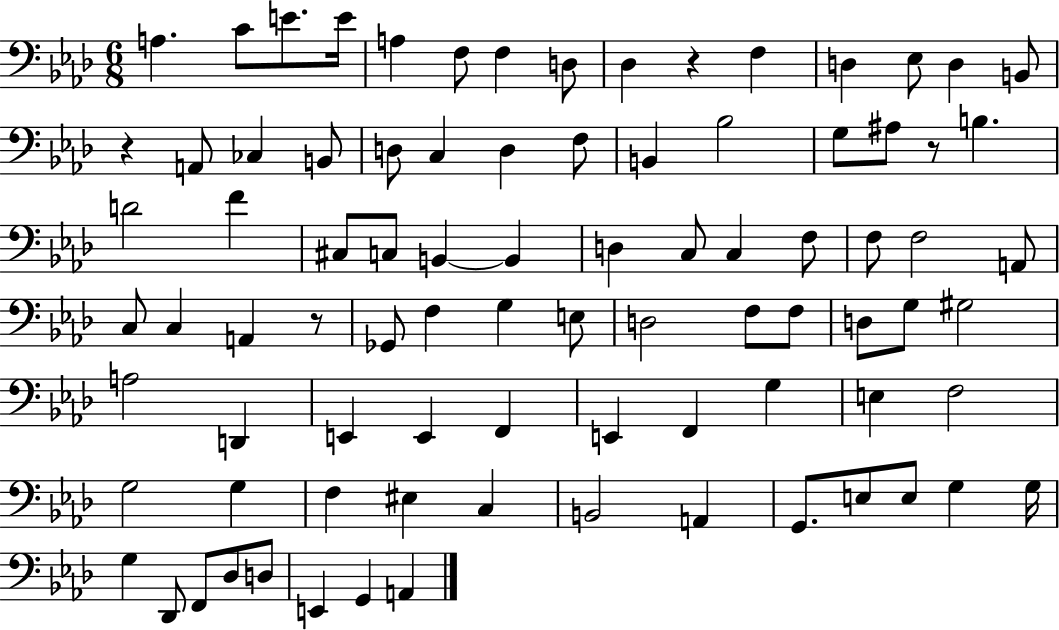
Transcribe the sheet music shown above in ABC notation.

X:1
T:
M:6/8
L:1/8
K:Ab clef=bass
=A,3 C =E3/2 =E/2 | =A,2 F, F,2 =D, | D,2 z2 F,2 | =D,2 E, =D,2 =B,, |
z2 =A,, _C,2 =B,, | =D, C,2 =D,2 F, | =B,,2 _B,4 | G, ^A, z =B,3 |
=D4 F2 | ^C, =C, =B,,2- =B,,2 | =D,2 C, C,2 F, | F, F,4 =A,, |
C, C,2 =A,,2 z | _G,, F,2 =G,2 =E, | =D,4 F, F, | =D, G, ^G,4 |
=A,4 =D,,2 | =E,,2 =E,,2 F,,2 | =E,,2 F,,2 G,2 | =E,2 F,4 |
G,4 G,2 | F,2 ^E,2 C,2 | =B,,4 =A,,2 | G,,3/2 =E, =E, G,2 G,/2 |
G,2 D,, F,, D, =D, | =E,,2 G,,2 =A,,2 |]